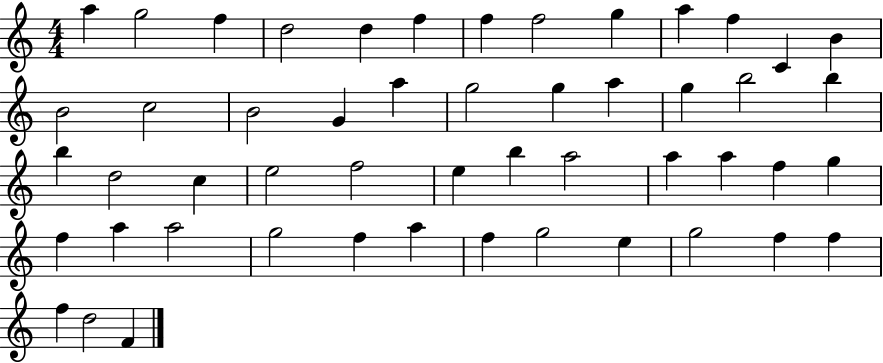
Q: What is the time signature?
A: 4/4